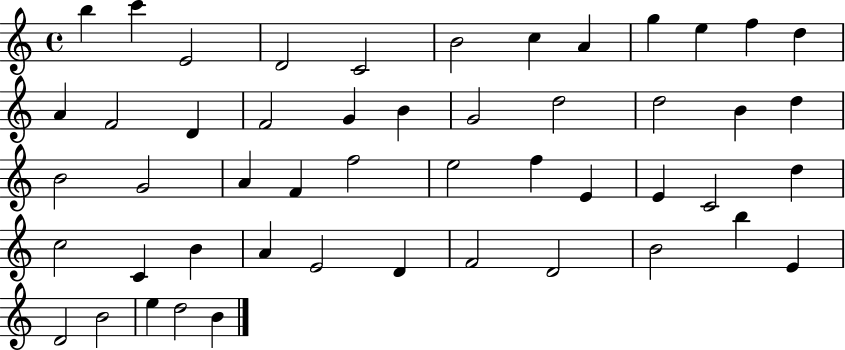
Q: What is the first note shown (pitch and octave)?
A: B5